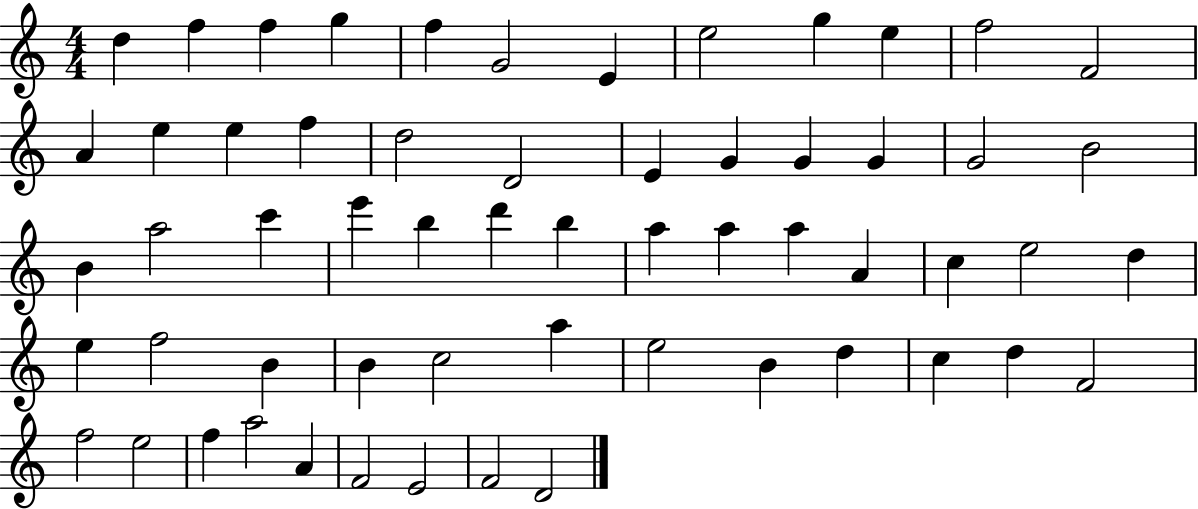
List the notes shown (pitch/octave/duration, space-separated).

D5/q F5/q F5/q G5/q F5/q G4/h E4/q E5/h G5/q E5/q F5/h F4/h A4/q E5/q E5/q F5/q D5/h D4/h E4/q G4/q G4/q G4/q G4/h B4/h B4/q A5/h C6/q E6/q B5/q D6/q B5/q A5/q A5/q A5/q A4/q C5/q E5/h D5/q E5/q F5/h B4/q B4/q C5/h A5/q E5/h B4/q D5/q C5/q D5/q F4/h F5/h E5/h F5/q A5/h A4/q F4/h E4/h F4/h D4/h